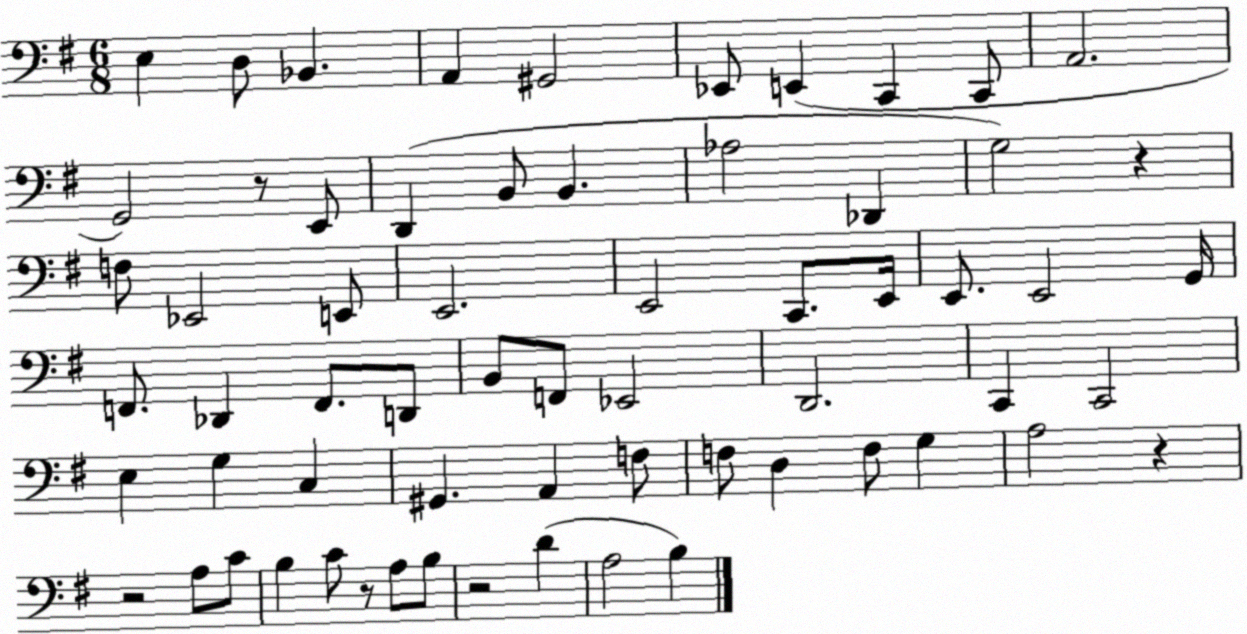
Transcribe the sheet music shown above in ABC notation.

X:1
T:
M:6/8
L:1/8
K:G clef=bass
E,2 D, _B,,3 | A,,2 ^G,,4 | _E,, (=E,,2 C,,2 C,, | A,,6 |
G,,4) z E,, | (D,,2 B,, B,,3 | _A,4 _D,,2 | G,4) z2 |
=F, _E,,4 =E,, | E,,6 | E,,4 C,,3/2 E,,/2 | E,,3/2 E,,4 G,,/2 |
=F,,3/2 _D,,2 =F,,3/2 =D,, | B,, =F,, _E,,4 | D,,6 | C,,2 C,,4 |
E,2 G,2 C,2 | ^G,,3 A,,2 =F, | =F, D,2 =F, G,2 | A,4 z2 |
z4 A, C | B,2 C z A, B, | z4 (D2 | A,4 B,2) |]